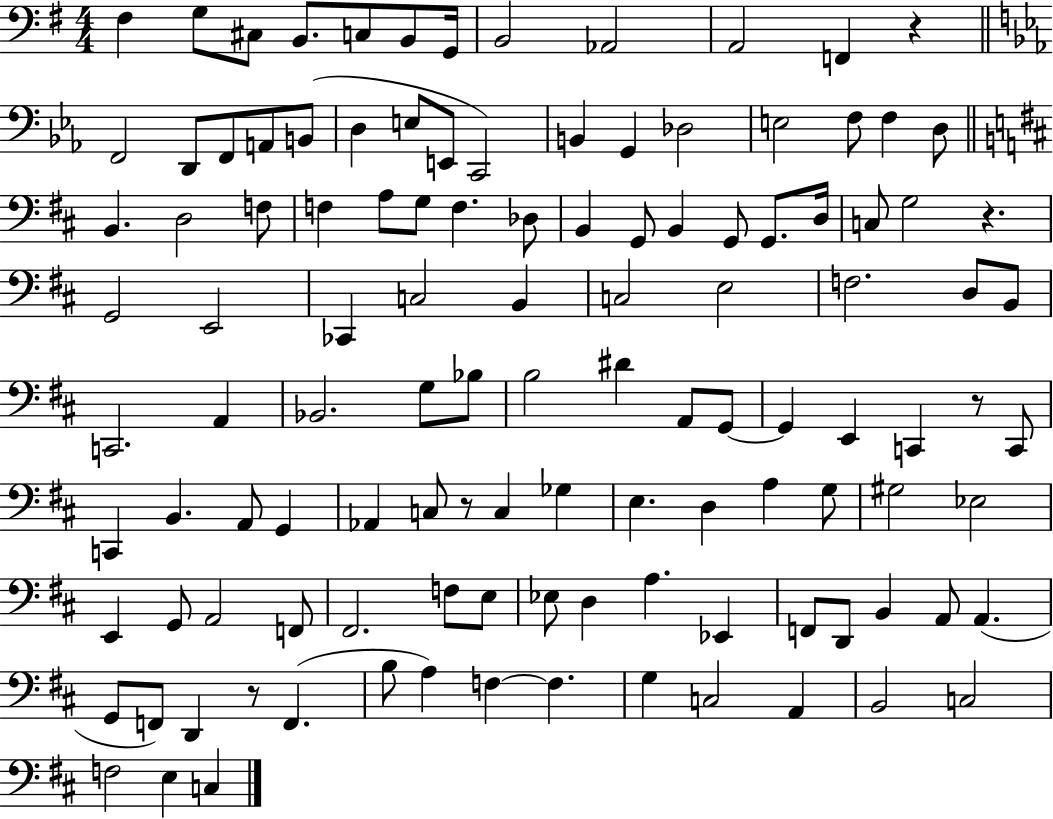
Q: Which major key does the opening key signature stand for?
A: G major